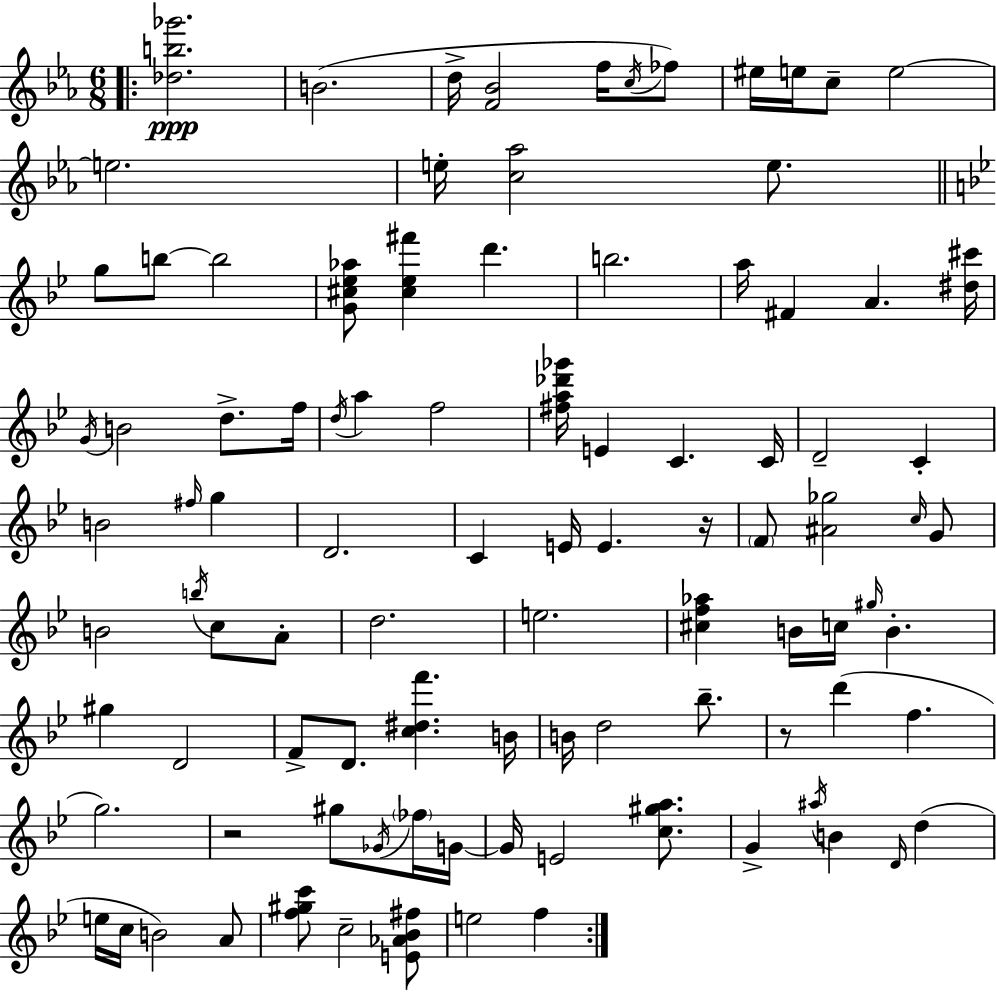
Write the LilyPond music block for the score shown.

{
  \clef treble
  \numericTimeSignature
  \time 6/8
  \key c \minor
  \repeat volta 2 { \bar ".|:" <des'' b'' ges'''>2.\ppp | b'2.( | d''16-> <f' bes'>2 f''16 \acciaccatura { c''16 }) fes''8 | eis''16 e''16 c''8-- e''2~ | \break e''2. | e''16-. <c'' aes''>2 e''8. | \bar "||" \break \key bes \major g''8 b''8~ b''2 | <g' cis'' ees'' aes''>8 <cis'' ees'' fis'''>4 d'''4. | b''2. | a''16 fis'4 a'4. <dis'' cis'''>16 | \break \acciaccatura { g'16 } b'2 d''8.-> f''16 | \acciaccatura { d''16 } a''4 f''2 | <fis'' a'' des''' ges'''>16 e'4 c'4. c'16 | d'2-- c'4-. | \break b'2 \grace { fis''16 } g''4 | d'2. | c'4 e'16 e'4. r16 | \parenthesize f'8 <ais' ges''>2 \grace { c''16 } g'8 | \break b'2 \acciaccatura { b''16 } c''8 a'8-. | d''2. | e''2. | <cis'' f'' aes''>4 b'16 c''16 \grace { gis''16 } b'4.-. | \break gis''4 d'2 | f'8-> d'8. <c'' dis'' f'''>4. b'16 | b'16 d''2 bes''8.-- | r8 d'''4( f''4. | \break g''2.) | r2 gis''8 \acciaccatura { ges'16 } \parenthesize fes''16 g'16~ | g'16 e'2 <c'' gis'' a''>8. | g'4-> \acciaccatura { ais''16 } b'4 \grace { d'16 }( d''4 | \break e''16 c''16 b'2) a'8 | <f'' gis'' c'''>8 c''2-- <e' aes' bes' fis''>8 | e''2 f''4 | }
}